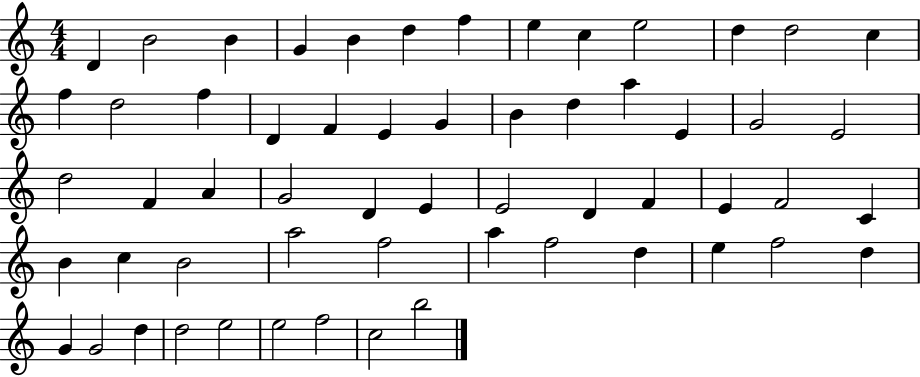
{
  \clef treble
  \numericTimeSignature
  \time 4/4
  \key c \major
  d'4 b'2 b'4 | g'4 b'4 d''4 f''4 | e''4 c''4 e''2 | d''4 d''2 c''4 | \break f''4 d''2 f''4 | d'4 f'4 e'4 g'4 | b'4 d''4 a''4 e'4 | g'2 e'2 | \break d''2 f'4 a'4 | g'2 d'4 e'4 | e'2 d'4 f'4 | e'4 f'2 c'4 | \break b'4 c''4 b'2 | a''2 f''2 | a''4 f''2 d''4 | e''4 f''2 d''4 | \break g'4 g'2 d''4 | d''2 e''2 | e''2 f''2 | c''2 b''2 | \break \bar "|."
}